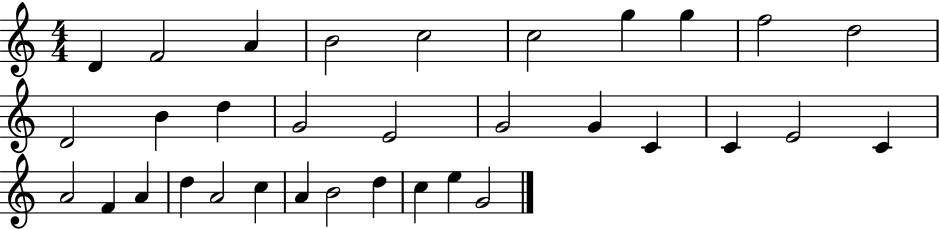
X:1
T:
M:4/4
L:1/8
K:C
D2 F4 A2 | B4 c4 | c4 g2 g2 | f4 d4 |
D4 B2 d2 | G4 E4 | G4 G2 C2 | C2 E4 C2 |
A4 F2 A2 | d2 A4 c2 | A2 B4 d2 | c2 e2 G4 |]